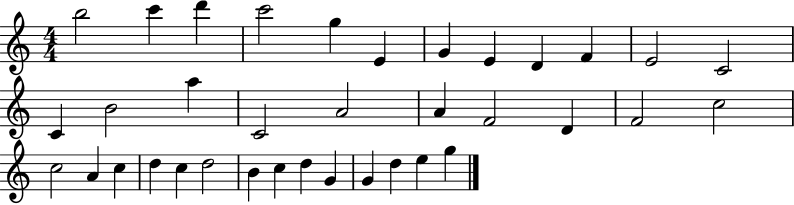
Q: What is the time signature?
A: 4/4